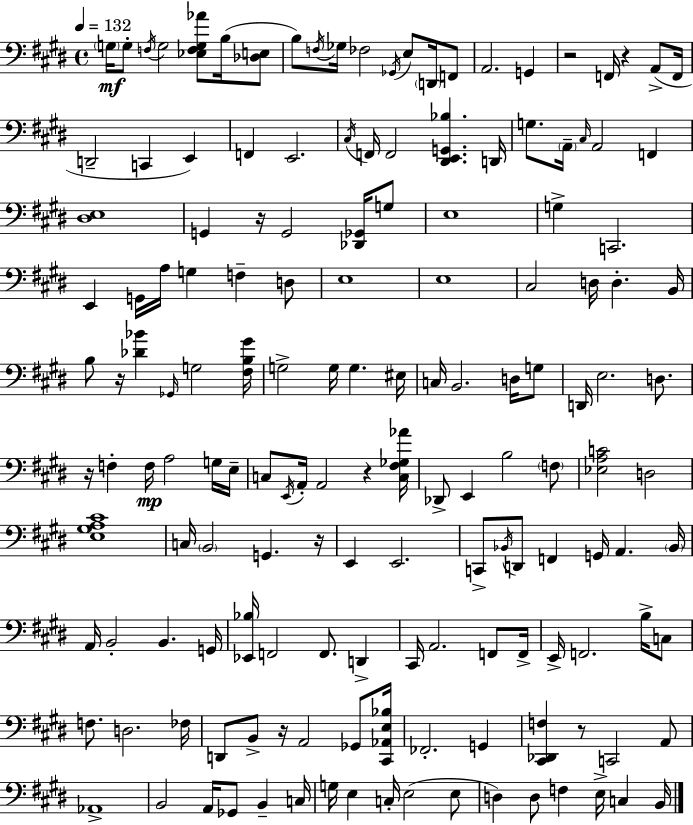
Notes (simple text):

G3/s G3/e {F3/s} G3/h [Eb3,F3,G3,Ab4]/e B3/s [Db3,E3]/e B3/e {F3/s} Gb3/s Fb3/h {Gb2/s} E3/e D2/s F2/e A2/h. G2/q R/h F2/s R/q A2/e F2/s D2/h C2/q E2/q F2/q E2/h. {C#3/s} F2/s F2/h [D#2,E2,G2,Bb3]/q. D2/s G3/e. A2/s {C#3/s} A2/h F2/q [D#3,E3]/w G2/q R/s G2/h [Db2,Gb2]/s G3/e E3/w G3/q C2/h. E2/q G2/s A3/s G3/q F3/q D3/e E3/w E3/w C#3/h D3/s D3/q. B2/s B3/e R/s [Db4,Bb4]/q {Gb2/s} G3/h [F#3,B3,G#4]/s G3/h G3/s G3/q. E#3/s C3/s B2/h. D3/s G3/e D2/s E3/h. D3/e. R/s F3/q F3/s A3/h G3/s E3/s C3/e {E2/s} A2/s A2/h R/q [C3,F#3,Gb3,Ab4]/s Db2/e E2/q B3/h F3/e [Eb3,A3,C4]/h D3/h [E3,G#3,A3,C#4]/w C3/s B2/h G2/q. R/s E2/q E2/h. C2/e {Bb2/s} D2/e F2/q G2/s A2/q. Bb2/s A2/s B2/h B2/q. G2/s [Eb2,Bb3]/s F2/h F2/e. D2/q C#2/s A2/h. F2/e F2/s E2/s F2/h. B3/s C3/e F3/e. D3/h. Fb3/s D2/e B2/e R/s A2/h Gb2/e [C#2,Ab2,E3,Bb3]/s Fb2/h. G2/q [C#2,Db2,F3]/q R/e C2/h A2/e Ab2/w B2/h A2/s Gb2/e B2/q C3/s G3/s E3/q C3/s E3/h E3/e D3/q D3/e F3/q E3/s C3/q B2/s